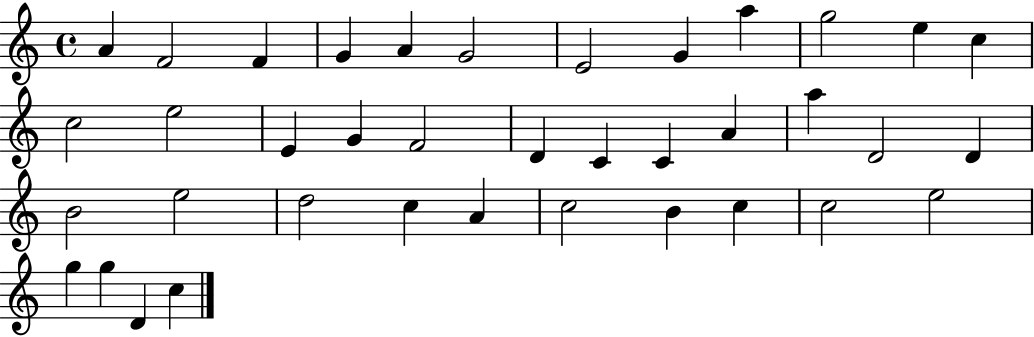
A4/q F4/h F4/q G4/q A4/q G4/h E4/h G4/q A5/q G5/h E5/q C5/q C5/h E5/h E4/q G4/q F4/h D4/q C4/q C4/q A4/q A5/q D4/h D4/q B4/h E5/h D5/h C5/q A4/q C5/h B4/q C5/q C5/h E5/h G5/q G5/q D4/q C5/q